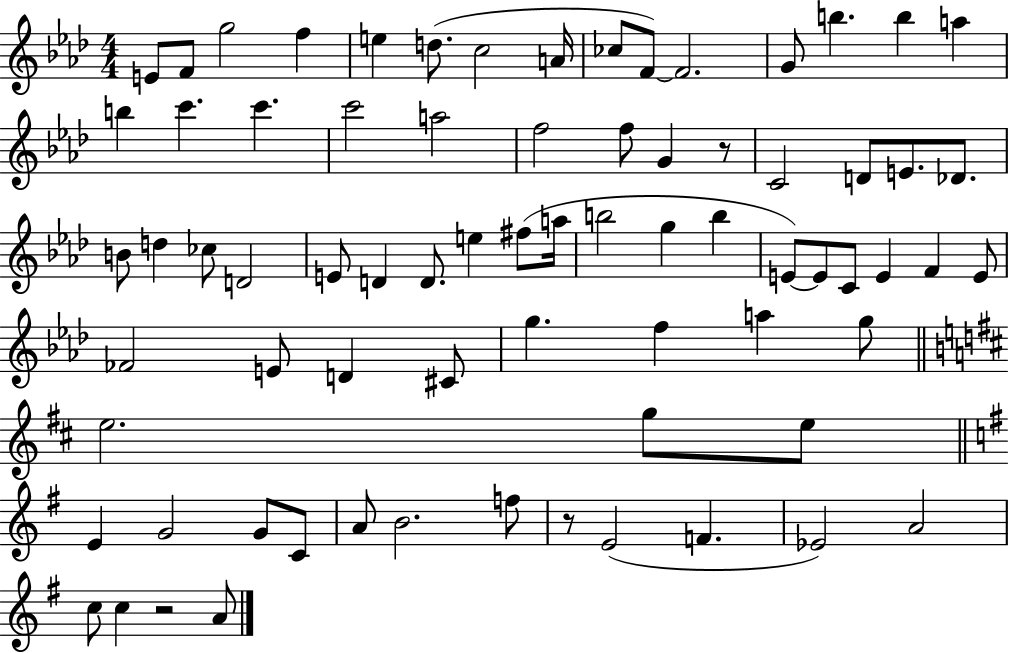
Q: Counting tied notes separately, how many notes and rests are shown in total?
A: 74